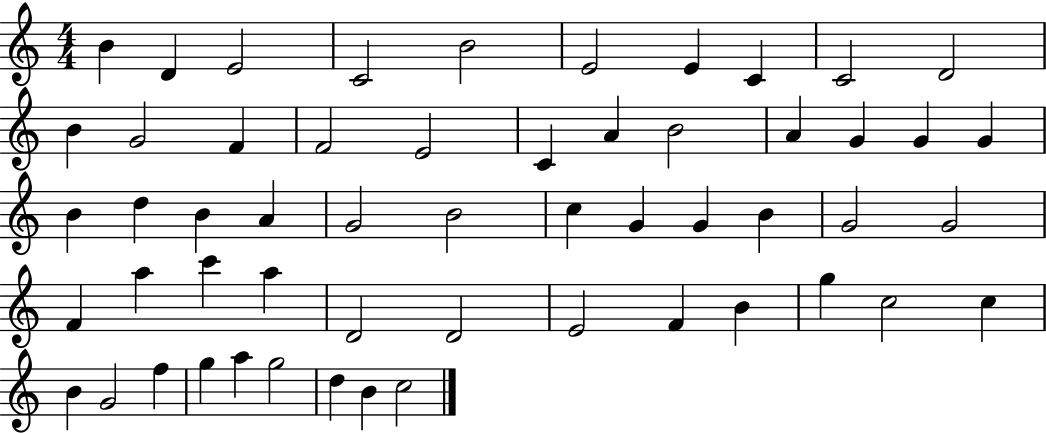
{
  \clef treble
  \numericTimeSignature
  \time 4/4
  \key c \major
  b'4 d'4 e'2 | c'2 b'2 | e'2 e'4 c'4 | c'2 d'2 | \break b'4 g'2 f'4 | f'2 e'2 | c'4 a'4 b'2 | a'4 g'4 g'4 g'4 | \break b'4 d''4 b'4 a'4 | g'2 b'2 | c''4 g'4 g'4 b'4 | g'2 g'2 | \break f'4 a''4 c'''4 a''4 | d'2 d'2 | e'2 f'4 b'4 | g''4 c''2 c''4 | \break b'4 g'2 f''4 | g''4 a''4 g''2 | d''4 b'4 c''2 | \bar "|."
}